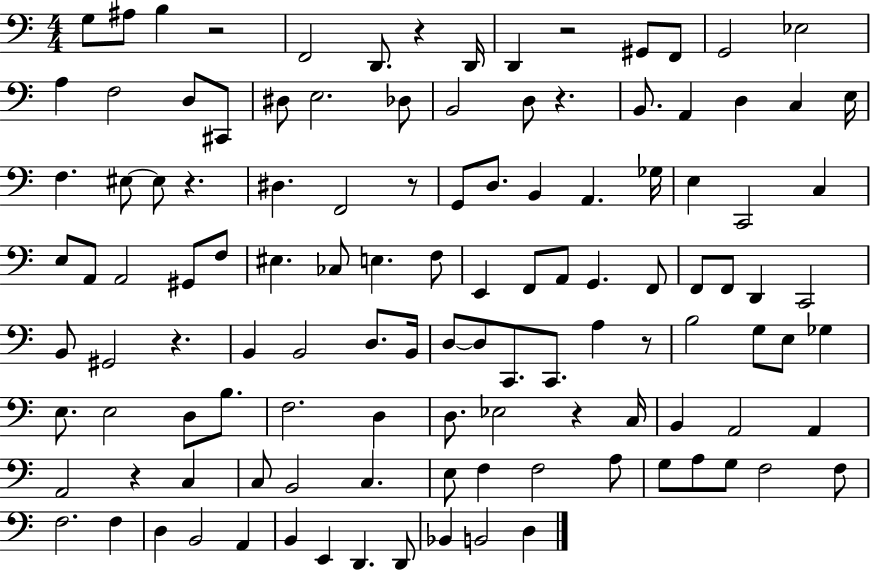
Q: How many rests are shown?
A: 10